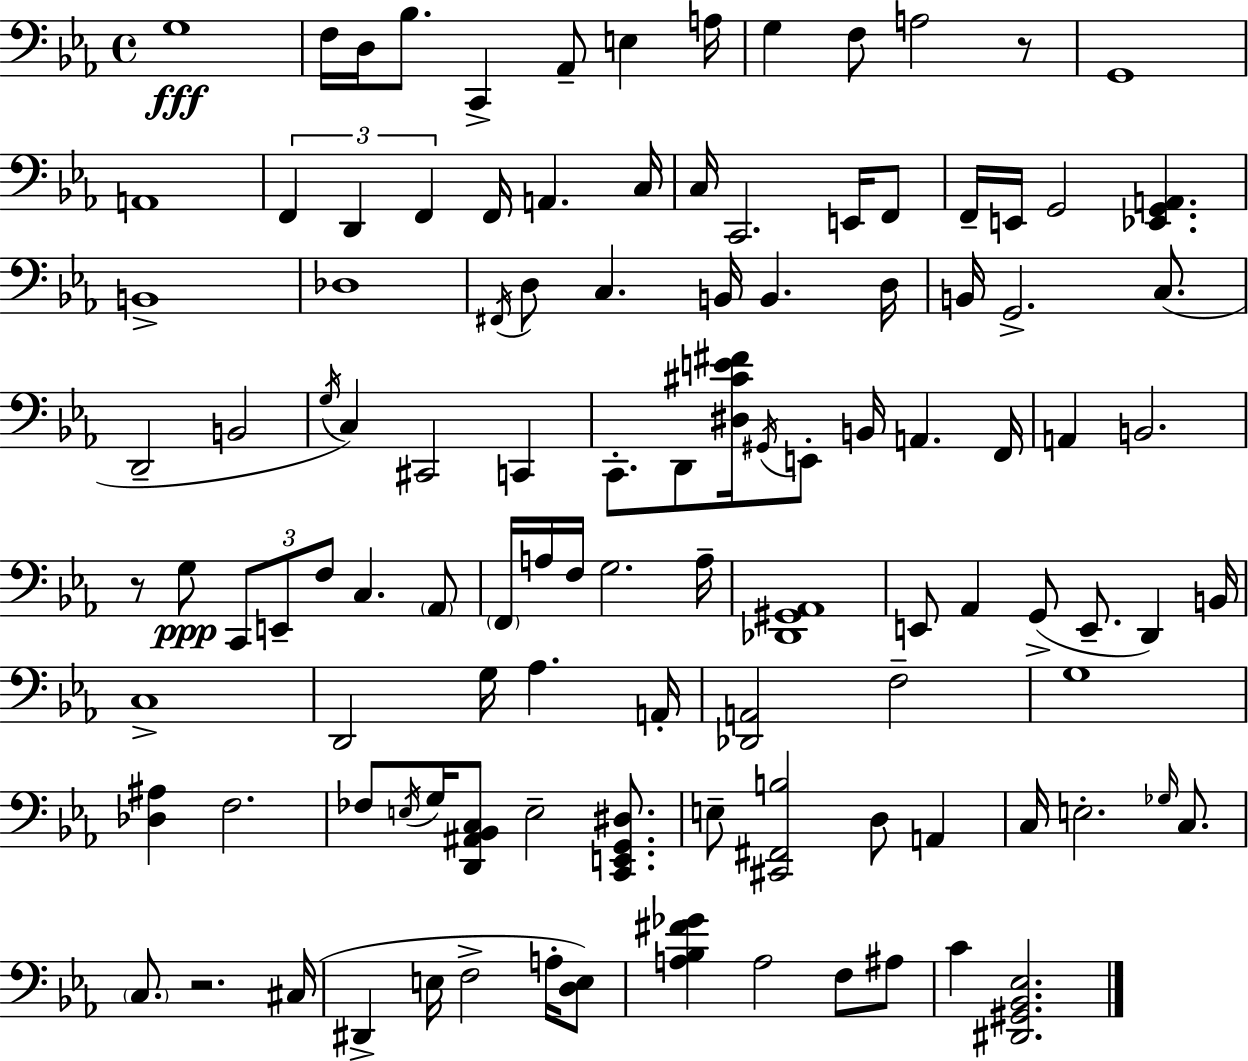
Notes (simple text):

G3/w F3/s D3/s Bb3/e. C2/q Ab2/e E3/q A3/s G3/q F3/e A3/h R/e G2/w A2/w 3(F2/q D2/q F2/q) F2/s A2/q. C3/s C3/s C2/h. E2/s F2/e F2/s E2/s G2/h [Eb2,G2,A2]/q. B2/w Db3/w {F#2/s} D3/e C3/q. B2/s B2/q. D3/s B2/s G2/h. C3/e. D2/h B2/h {G3/s} C3/q C#2/h C2/q C2/e. D2/e [D#3,C#4,E4,F#4]/s {G#2/s} E2/e B2/s A2/q. F2/s A2/q B2/h. R/e G3/e 3(C2/e E2/e F3/e) C3/q. Ab2/e F2/s A3/s F3/s G3/h. A3/s [Db2,G#2,Ab2]/w E2/e Ab2/q G2/e E2/e. D2/q B2/s C3/w D2/h G3/s Ab3/q. A2/s [Db2,A2]/h F3/h G3/w [Db3,A#3]/q F3/h. Fb3/e {E3/s} G3/s [D2,A#2,Bb2,C3]/e E3/h [C2,E2,G2,D#3]/e. E3/e [C#2,F#2,B3]/h D3/e A2/q C3/s E3/h. {Gb3/s} C3/e. C3/e. R/h. C#3/s D#2/q E3/s F3/h A3/s [D3,E3]/e [A3,Bb3,F#4,Gb4]/q A3/h F3/e A#3/e C4/q [D#2,G#2,Bb2,Eb3]/h.